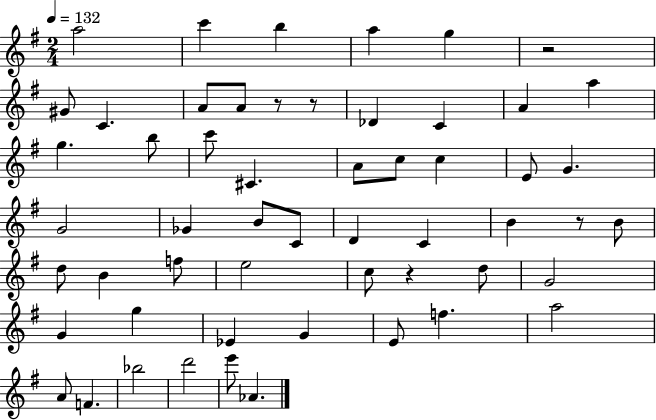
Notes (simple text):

A5/h C6/q B5/q A5/q G5/q R/h G#4/e C4/q. A4/e A4/e R/e R/e Db4/q C4/q A4/q A5/q G5/q. B5/e C6/e C#4/q. A4/e C5/e C5/q E4/e G4/q. G4/h Gb4/q B4/e C4/e D4/q C4/q B4/q R/e B4/e D5/e B4/q F5/e E5/h C5/e R/q D5/e G4/h G4/q G5/q Eb4/q G4/q E4/e F5/q. A5/h A4/e F4/q. Bb5/h D6/h E6/e Ab4/q.